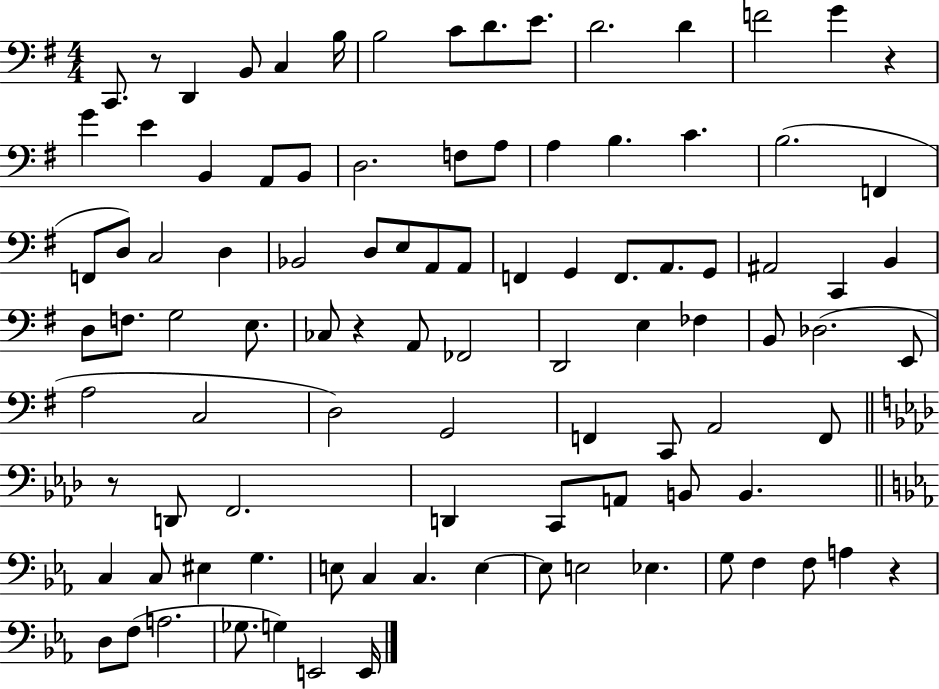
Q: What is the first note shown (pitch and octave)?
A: C2